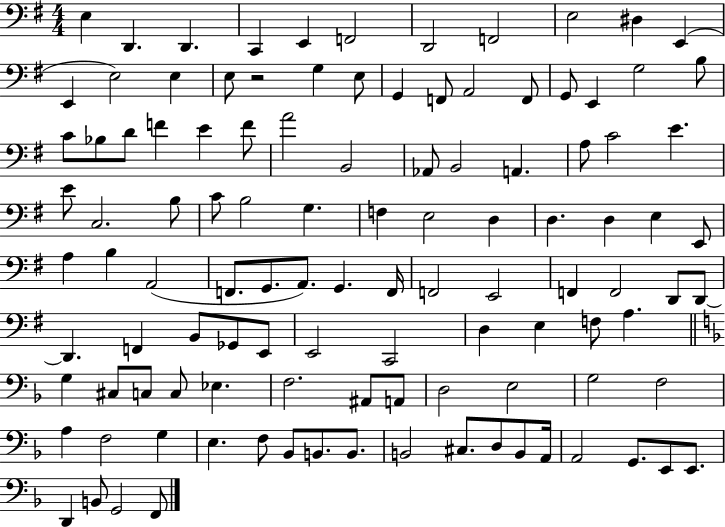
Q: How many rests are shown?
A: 1